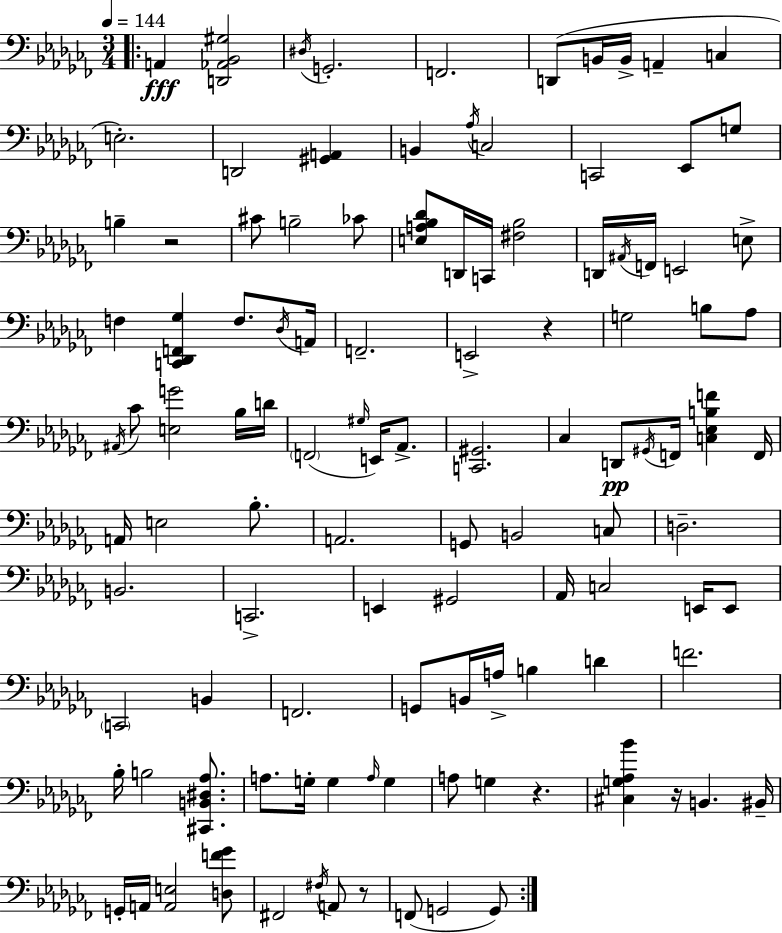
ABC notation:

X:1
T:
M:3/4
L:1/8
Q:1/4=144
K:Abm clef=bass
|: !fff!=A,,2 [=D,,_A,,B,,^G,]4 | {/^D,/2} .=G,,6 | =F,,6 | (=D,, =B,,/2 !accent!=B,,/2 !tenuto!=A,,2 =C,2 |
.=E,6) | =D,,4 [^G,,=A,,]2 | =B,,2 {/A,/2} =C,4 | =C,,4 E,, =G, |
!tenuto!=B,2 z4 | ^C !tenuto!=B,4 _C | [=E,=A,B,D] =D,,/2 =C,,/2 [^F,B,]4 | =D,,/2 {/^A,,/2} =F,,/2 =E,,4 !accent!=E, |
=F,2 [=C,,D,,=F,,G,]2 =F,3/2 {/D,/2} =A,,/2 | !tenuto!=F,,6 | !accent!=E,,4 z2 | =G,4 =B, A, |
{/^A,,/2} C [=E,=G]4 B,/2 =D/2 | (=F,,4 {^G,/2} =E,,/2) !accent!A,,3/2 | [=C,,^G,,]6 | C,2 !pp!=D,, {/^G,,/2} =F,,/2 [=C,E,=B,=F]2 =F,,/2 |
=A,,/2 =E,4 .B,3/2 | =A,,6 | =G,, =B,,4 =C, | !tenuto!=D,6 |
=B,,6 | !accent!=C,,6 | =E,,2 ^G,,4 | A,,/2 =C,4 =E,,/2 =E,, |
=C,,4 =B,,2 | =F,,6 | =G,, =B,,/2 !accent!=A,/2 =B,2 =D2 | =F6 |
.B,/2 =B,4 [^C,,=B,,^D,A,]3/2 | =A,3/2 .=G,/2 =G,2 {=A,/2} =G,2 | =A, =G,2 z3 | [^C,=G,A,B]2 z/2 =B,,3 !tenuto!^B,,/2 |
.=G,,/2 =A,,/2 [=A,,=E,]4 [=D,=F_G] | ^F,,4 {/^F,/2} =A,, z | (=F,, =G,,4 =G,,) :|